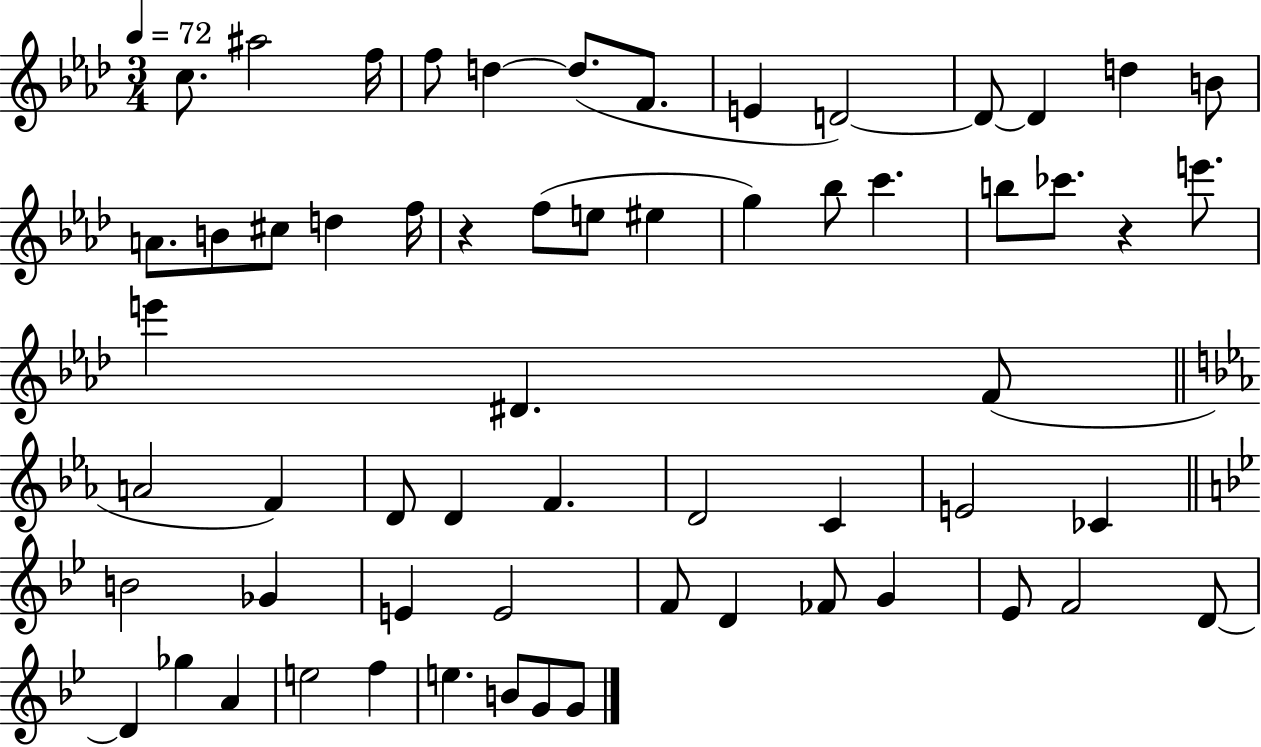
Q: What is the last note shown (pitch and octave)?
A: G4